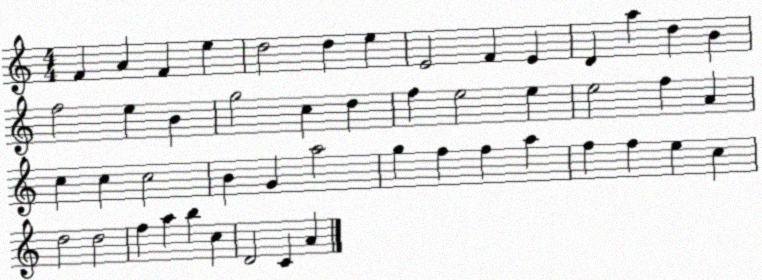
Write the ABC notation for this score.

X:1
T:
M:4/4
L:1/8
K:C
F2 A2 F2 e2 | d4 d2 e2 | E4 F2 E2 | D2 a2 d2 B2 |
f4 e2 B2 | g4 c2 d2 | f2 e4 e2 | e4 f2 A2 |
c2 c2 c4 | B2 G2 a4 | g2 f2 f2 a2 | f2 f2 e2 c2 |
d4 d4 | f2 a2 b2 c2 | D4 C2 A2 |]